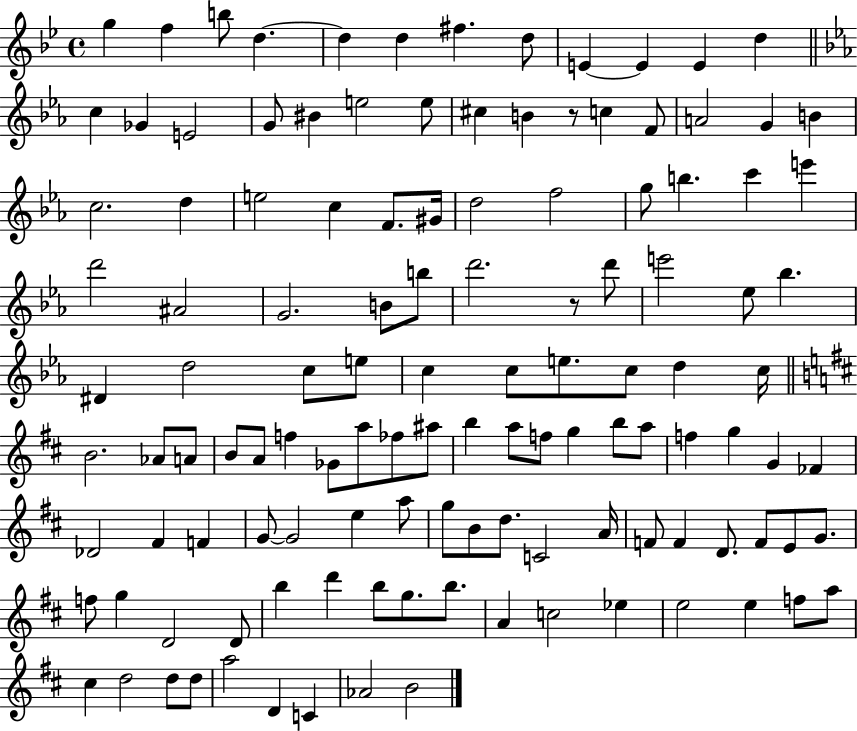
X:1
T:
M:C
L:1/8
K:Bb
g2 f2 =b d3- | d2 d2 ^f3 d | =E2- =E2 =E2 d2 ||
K:Eb
c2 _G2 =E4 | G ^B2 =e4 =e | ^c2 =B2 z =c2 F | =A4 G2 =B2 |
c6 d2 | =e4 c2 F3/2 ^G/2 | d4 f4 | g =b3 c'2 =e'2 |
d'4 ^A4 | G6 =B =b | d'6 z d' | =e'4 _e b3 |
^D2 =d4 c =e | c2 c =e3/2 c d2 c/2 ||
K:D
B6 _A =A | B A =f2 _G a _f ^a | b2 a =f g2 b a | =f2 g2 G2 _F2 |
_D4 F2 =F2 | G- G4 e2 a | g B d3/2 =C4 A/2 | =F =F2 D3/2 =F E G3/2 |
=f g2 D4 D | b2 d'2 b g3/2 b3/2 | A2 =c4 _e2 | e4 e2 =f a |
c2 d4 d d | a4 D2 =C2 | _A4 B4 |]